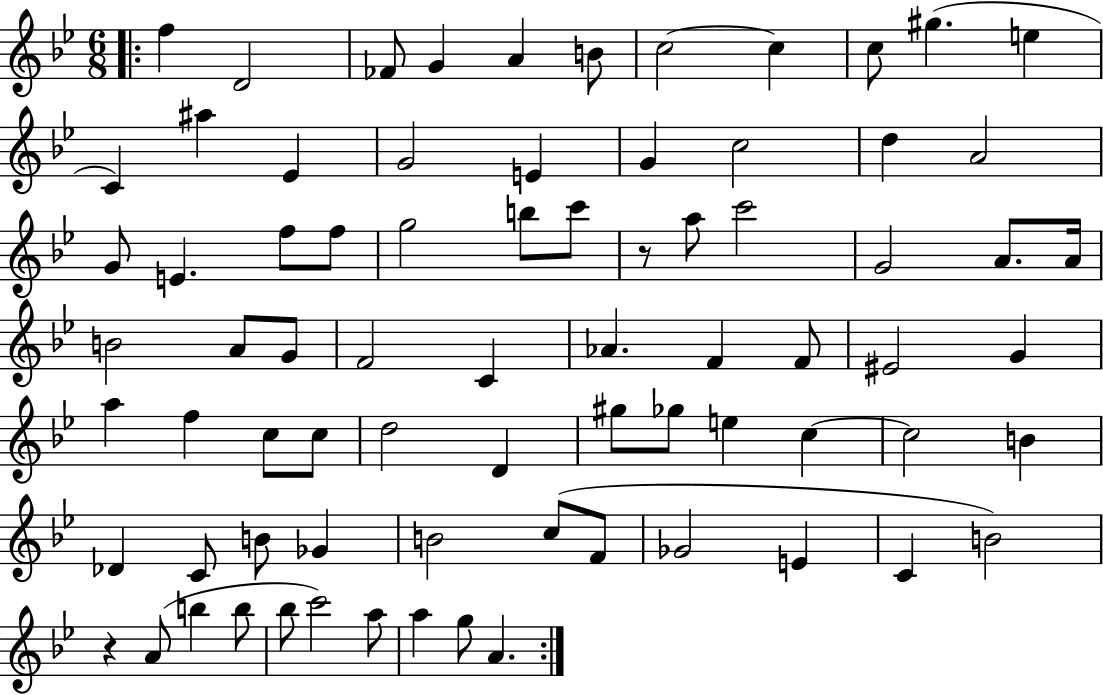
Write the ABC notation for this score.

X:1
T:
M:6/8
L:1/8
K:Bb
|: f2 D4 | _F G2 A2 =B | c4- c2 | c (^g3 =e2 |
C2) ^a2 E2 | G4 =E2 | G2 c4 | d2 A4 |
G =E3 f f | g4 =b c' | z a c'4 | G4 A3/2 A/2 |
=B4 A G | F4 C2 | _A3 F2 F | ^E4 G2 |
a2 f2 c c | d4 D2 | ^g _g =e2 c2- | c4 =B2 |
_D2 C =B _G2 | =B4 (c F | _G4 =E2 | C2 =B4) |
z2 (A =b2 =b | b c'4) a | a2 g A3 :|